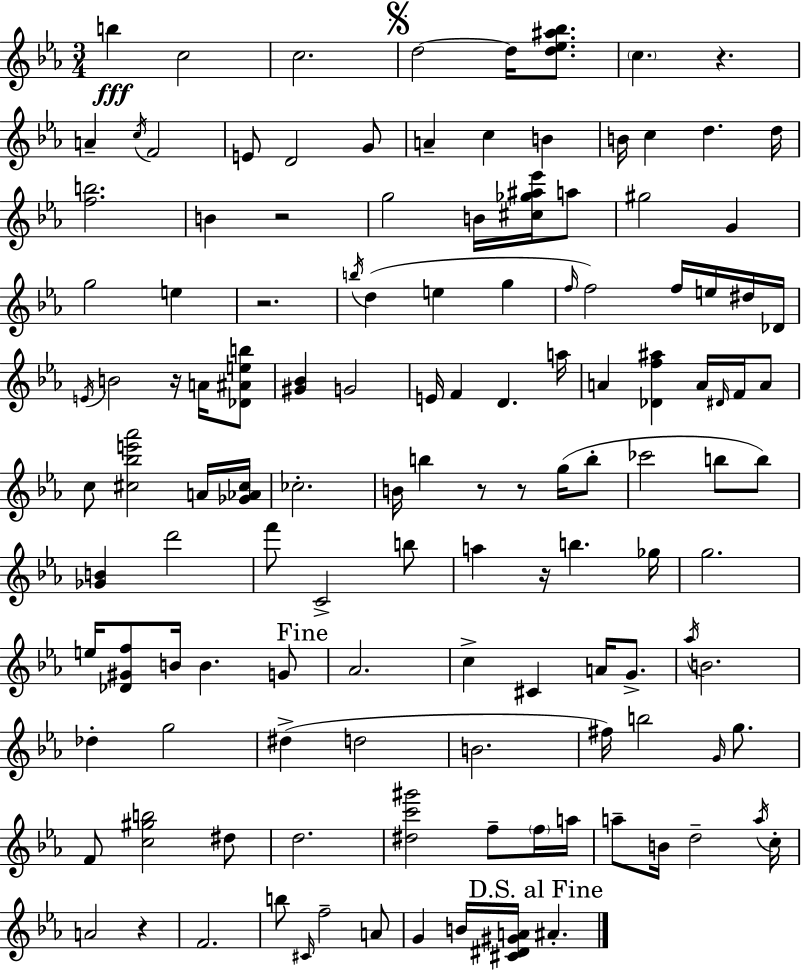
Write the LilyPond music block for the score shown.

{
  \clef treble
  \numericTimeSignature
  \time 3/4
  \key ees \major
  b''4\fff c''2 | c''2. | \mark \markup { \musicglyph "scripts.segno" } d''2~ d''16 <d'' ees'' ais'' bes''>8. | \parenthesize c''4. r4. | \break a'4-- \acciaccatura { c''16 } f'2 | e'8 d'2 g'8 | a'4-- c''4 b'4 | b'16 c''4 d''4. d''16 | \break <f'' b''>2. | b'4 r2 | g''2 b'16 <cis'' ges'' ais'' ees'''>16 a''8 | gis''2 g'4 | \break g''2 e''4 | r2. | \acciaccatura { b''16 } d''4( e''4 g''4 | \grace { f''16 } f''2) f''16 e''16 dis''16 des'16 | \break \acciaccatura { e'16 } b'2 r16 a'16 <des' ais' e'' b''>8 | <gis' bes'>4 g'2 | e'16 f'4 d'4. a''16 | a'4 <des' f'' ais''>4 a'16 \grace { dis'16 } f'16 a'8 | \break c''8 <cis'' bes'' e''' aes'''>2 a'16 <ges' aes' cis''>16 | ces''2.-. | b'16 b''4 r8 r8 g''16( b''8-. | ces'''2 b''8 b''8) | \break <ges' b'>4 d'''2 | f'''8 c'2-> b''8 | a''4 r16 b''4. ges''16 | g''2. | \break e''16 <des' gis' f''>8 b'16 b'4. g'8 | \once \override Score.RehearsalMark.break-visibility = #begin-of-line-invisible \once \override Score.RehearsalMark.self-alignment-X = #RIGHT \mark "Fine" aes'2. | c''4-> cis'4 a'16 g'8.-> | \acciaccatura { aes''16 } b'2. | \break des''4-. g''2 | dis''4->( d''2 | b'2. | fis''16) b''2 \grace { g'16 } g''8. | \break f'8 <c'' gis'' b''>2 dis''8 | d''2. | <dis'' c''' gis'''>2 f''8-- \parenthesize f''16 a''16 | a''8-- b'16 d''2-- \acciaccatura { a''16 } c''16-. | \break a'2 r4 | f'2. | b''8 \grace { cis'16 } f''2-- a'8 | g'4 b'16 <cis' dis' gis' a'>16 ais'4.-. | \break \once \override Score.RehearsalMark.break-visibility = #begin-of-line-invisible \once \override Score.RehearsalMark.self-alignment-X = #RIGHT \mark "D.S. al Fine" \bar "|."
}